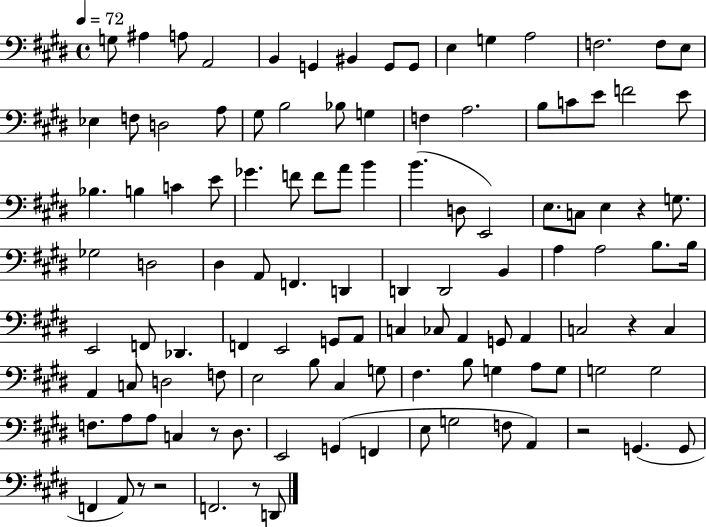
X:1
T:
M:C
L:1/8
Q:1/4=72
K:E clef=bass
=G, ^A,2 =A, =A,,4 | B,,2 =G,,2 ^B,,2 =G,, =G,, | E,2 =G,2 A,4 | =F,6 =F, E, |
_E,2 =F, =D,4 A, | G, B,4 _B, =G,2 | =F,2 A,6 | B, =C E =F4 E |
_B,3 =B,2 =C2 E | _G3 =F =F A B2 | (B3 =D, E,,4) | E,3/2 =C, E,2 z2 =G,3/2 |
_G,4 =D,4 | D,2 A,, =F,,3 =D,,2 | =D,,2 =D,,4 B,,2 | A,2 A,4 B,3/2 B,/2 |
E,,4 =F,, _D,,3 | =F,,2 E,,4 =G,, A,, | =C,2 _C, A,,2 =G,, A,,2 | =C,4 z2 =C,2 |
A,,2 =C, =D,4 =F, | E,4 B, C,2 =G, | F,3 B, =G,2 A, =G, | =G,4 =G,4 |
=F,3/2 A, A, =C,2 z D,3/2 | E,,4 (=G,,2 =F,,2 | E, =G,4 =F, A,,2) | z4 (=G,,3 =G,, |
=F,,2 A,,) z z4 | =F,,6 z =D,, |]